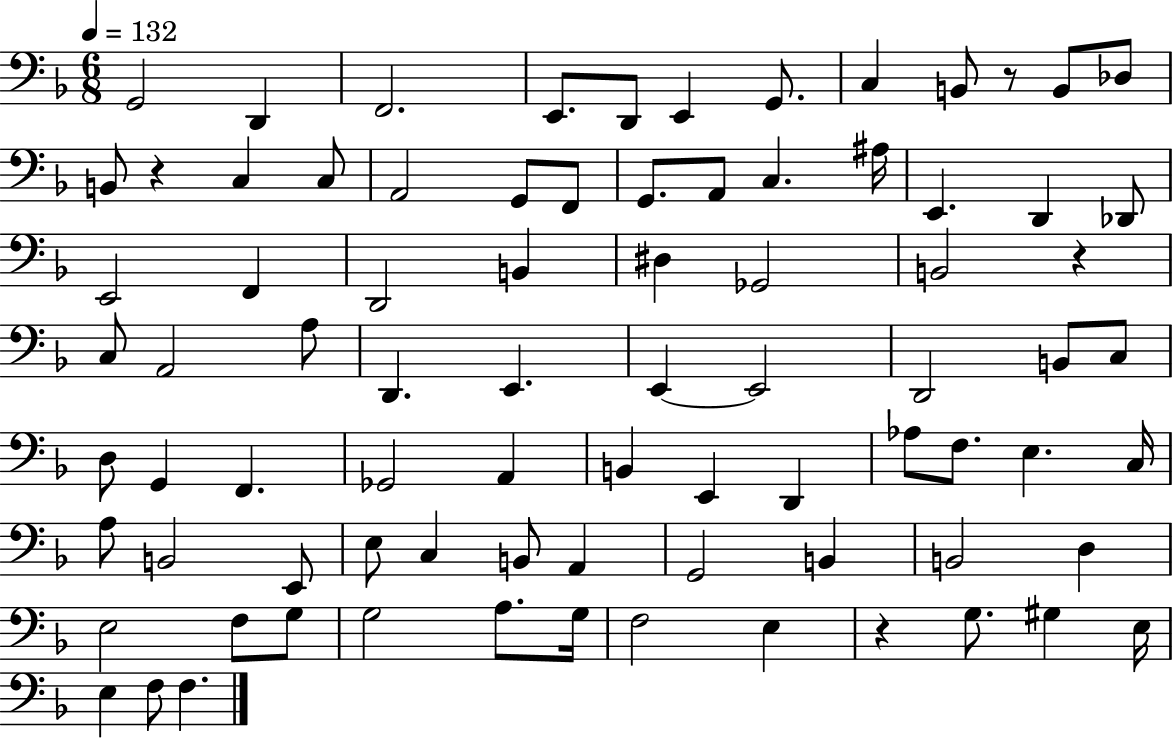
G2/h D2/q F2/h. E2/e. D2/e E2/q G2/e. C3/q B2/e R/e B2/e Db3/e B2/e R/q C3/q C3/e A2/h G2/e F2/e G2/e. A2/e C3/q. A#3/s E2/q. D2/q Db2/e E2/h F2/q D2/h B2/q D#3/q Gb2/h B2/h R/q C3/e A2/h A3/e D2/q. E2/q. E2/q E2/h D2/h B2/e C3/e D3/e G2/q F2/q. Gb2/h A2/q B2/q E2/q D2/q Ab3/e F3/e. E3/q. C3/s A3/e B2/h E2/e E3/e C3/q B2/e A2/q G2/h B2/q B2/h D3/q E3/h F3/e G3/e G3/h A3/e. G3/s F3/h E3/q R/q G3/e. G#3/q E3/s E3/q F3/e F3/q.